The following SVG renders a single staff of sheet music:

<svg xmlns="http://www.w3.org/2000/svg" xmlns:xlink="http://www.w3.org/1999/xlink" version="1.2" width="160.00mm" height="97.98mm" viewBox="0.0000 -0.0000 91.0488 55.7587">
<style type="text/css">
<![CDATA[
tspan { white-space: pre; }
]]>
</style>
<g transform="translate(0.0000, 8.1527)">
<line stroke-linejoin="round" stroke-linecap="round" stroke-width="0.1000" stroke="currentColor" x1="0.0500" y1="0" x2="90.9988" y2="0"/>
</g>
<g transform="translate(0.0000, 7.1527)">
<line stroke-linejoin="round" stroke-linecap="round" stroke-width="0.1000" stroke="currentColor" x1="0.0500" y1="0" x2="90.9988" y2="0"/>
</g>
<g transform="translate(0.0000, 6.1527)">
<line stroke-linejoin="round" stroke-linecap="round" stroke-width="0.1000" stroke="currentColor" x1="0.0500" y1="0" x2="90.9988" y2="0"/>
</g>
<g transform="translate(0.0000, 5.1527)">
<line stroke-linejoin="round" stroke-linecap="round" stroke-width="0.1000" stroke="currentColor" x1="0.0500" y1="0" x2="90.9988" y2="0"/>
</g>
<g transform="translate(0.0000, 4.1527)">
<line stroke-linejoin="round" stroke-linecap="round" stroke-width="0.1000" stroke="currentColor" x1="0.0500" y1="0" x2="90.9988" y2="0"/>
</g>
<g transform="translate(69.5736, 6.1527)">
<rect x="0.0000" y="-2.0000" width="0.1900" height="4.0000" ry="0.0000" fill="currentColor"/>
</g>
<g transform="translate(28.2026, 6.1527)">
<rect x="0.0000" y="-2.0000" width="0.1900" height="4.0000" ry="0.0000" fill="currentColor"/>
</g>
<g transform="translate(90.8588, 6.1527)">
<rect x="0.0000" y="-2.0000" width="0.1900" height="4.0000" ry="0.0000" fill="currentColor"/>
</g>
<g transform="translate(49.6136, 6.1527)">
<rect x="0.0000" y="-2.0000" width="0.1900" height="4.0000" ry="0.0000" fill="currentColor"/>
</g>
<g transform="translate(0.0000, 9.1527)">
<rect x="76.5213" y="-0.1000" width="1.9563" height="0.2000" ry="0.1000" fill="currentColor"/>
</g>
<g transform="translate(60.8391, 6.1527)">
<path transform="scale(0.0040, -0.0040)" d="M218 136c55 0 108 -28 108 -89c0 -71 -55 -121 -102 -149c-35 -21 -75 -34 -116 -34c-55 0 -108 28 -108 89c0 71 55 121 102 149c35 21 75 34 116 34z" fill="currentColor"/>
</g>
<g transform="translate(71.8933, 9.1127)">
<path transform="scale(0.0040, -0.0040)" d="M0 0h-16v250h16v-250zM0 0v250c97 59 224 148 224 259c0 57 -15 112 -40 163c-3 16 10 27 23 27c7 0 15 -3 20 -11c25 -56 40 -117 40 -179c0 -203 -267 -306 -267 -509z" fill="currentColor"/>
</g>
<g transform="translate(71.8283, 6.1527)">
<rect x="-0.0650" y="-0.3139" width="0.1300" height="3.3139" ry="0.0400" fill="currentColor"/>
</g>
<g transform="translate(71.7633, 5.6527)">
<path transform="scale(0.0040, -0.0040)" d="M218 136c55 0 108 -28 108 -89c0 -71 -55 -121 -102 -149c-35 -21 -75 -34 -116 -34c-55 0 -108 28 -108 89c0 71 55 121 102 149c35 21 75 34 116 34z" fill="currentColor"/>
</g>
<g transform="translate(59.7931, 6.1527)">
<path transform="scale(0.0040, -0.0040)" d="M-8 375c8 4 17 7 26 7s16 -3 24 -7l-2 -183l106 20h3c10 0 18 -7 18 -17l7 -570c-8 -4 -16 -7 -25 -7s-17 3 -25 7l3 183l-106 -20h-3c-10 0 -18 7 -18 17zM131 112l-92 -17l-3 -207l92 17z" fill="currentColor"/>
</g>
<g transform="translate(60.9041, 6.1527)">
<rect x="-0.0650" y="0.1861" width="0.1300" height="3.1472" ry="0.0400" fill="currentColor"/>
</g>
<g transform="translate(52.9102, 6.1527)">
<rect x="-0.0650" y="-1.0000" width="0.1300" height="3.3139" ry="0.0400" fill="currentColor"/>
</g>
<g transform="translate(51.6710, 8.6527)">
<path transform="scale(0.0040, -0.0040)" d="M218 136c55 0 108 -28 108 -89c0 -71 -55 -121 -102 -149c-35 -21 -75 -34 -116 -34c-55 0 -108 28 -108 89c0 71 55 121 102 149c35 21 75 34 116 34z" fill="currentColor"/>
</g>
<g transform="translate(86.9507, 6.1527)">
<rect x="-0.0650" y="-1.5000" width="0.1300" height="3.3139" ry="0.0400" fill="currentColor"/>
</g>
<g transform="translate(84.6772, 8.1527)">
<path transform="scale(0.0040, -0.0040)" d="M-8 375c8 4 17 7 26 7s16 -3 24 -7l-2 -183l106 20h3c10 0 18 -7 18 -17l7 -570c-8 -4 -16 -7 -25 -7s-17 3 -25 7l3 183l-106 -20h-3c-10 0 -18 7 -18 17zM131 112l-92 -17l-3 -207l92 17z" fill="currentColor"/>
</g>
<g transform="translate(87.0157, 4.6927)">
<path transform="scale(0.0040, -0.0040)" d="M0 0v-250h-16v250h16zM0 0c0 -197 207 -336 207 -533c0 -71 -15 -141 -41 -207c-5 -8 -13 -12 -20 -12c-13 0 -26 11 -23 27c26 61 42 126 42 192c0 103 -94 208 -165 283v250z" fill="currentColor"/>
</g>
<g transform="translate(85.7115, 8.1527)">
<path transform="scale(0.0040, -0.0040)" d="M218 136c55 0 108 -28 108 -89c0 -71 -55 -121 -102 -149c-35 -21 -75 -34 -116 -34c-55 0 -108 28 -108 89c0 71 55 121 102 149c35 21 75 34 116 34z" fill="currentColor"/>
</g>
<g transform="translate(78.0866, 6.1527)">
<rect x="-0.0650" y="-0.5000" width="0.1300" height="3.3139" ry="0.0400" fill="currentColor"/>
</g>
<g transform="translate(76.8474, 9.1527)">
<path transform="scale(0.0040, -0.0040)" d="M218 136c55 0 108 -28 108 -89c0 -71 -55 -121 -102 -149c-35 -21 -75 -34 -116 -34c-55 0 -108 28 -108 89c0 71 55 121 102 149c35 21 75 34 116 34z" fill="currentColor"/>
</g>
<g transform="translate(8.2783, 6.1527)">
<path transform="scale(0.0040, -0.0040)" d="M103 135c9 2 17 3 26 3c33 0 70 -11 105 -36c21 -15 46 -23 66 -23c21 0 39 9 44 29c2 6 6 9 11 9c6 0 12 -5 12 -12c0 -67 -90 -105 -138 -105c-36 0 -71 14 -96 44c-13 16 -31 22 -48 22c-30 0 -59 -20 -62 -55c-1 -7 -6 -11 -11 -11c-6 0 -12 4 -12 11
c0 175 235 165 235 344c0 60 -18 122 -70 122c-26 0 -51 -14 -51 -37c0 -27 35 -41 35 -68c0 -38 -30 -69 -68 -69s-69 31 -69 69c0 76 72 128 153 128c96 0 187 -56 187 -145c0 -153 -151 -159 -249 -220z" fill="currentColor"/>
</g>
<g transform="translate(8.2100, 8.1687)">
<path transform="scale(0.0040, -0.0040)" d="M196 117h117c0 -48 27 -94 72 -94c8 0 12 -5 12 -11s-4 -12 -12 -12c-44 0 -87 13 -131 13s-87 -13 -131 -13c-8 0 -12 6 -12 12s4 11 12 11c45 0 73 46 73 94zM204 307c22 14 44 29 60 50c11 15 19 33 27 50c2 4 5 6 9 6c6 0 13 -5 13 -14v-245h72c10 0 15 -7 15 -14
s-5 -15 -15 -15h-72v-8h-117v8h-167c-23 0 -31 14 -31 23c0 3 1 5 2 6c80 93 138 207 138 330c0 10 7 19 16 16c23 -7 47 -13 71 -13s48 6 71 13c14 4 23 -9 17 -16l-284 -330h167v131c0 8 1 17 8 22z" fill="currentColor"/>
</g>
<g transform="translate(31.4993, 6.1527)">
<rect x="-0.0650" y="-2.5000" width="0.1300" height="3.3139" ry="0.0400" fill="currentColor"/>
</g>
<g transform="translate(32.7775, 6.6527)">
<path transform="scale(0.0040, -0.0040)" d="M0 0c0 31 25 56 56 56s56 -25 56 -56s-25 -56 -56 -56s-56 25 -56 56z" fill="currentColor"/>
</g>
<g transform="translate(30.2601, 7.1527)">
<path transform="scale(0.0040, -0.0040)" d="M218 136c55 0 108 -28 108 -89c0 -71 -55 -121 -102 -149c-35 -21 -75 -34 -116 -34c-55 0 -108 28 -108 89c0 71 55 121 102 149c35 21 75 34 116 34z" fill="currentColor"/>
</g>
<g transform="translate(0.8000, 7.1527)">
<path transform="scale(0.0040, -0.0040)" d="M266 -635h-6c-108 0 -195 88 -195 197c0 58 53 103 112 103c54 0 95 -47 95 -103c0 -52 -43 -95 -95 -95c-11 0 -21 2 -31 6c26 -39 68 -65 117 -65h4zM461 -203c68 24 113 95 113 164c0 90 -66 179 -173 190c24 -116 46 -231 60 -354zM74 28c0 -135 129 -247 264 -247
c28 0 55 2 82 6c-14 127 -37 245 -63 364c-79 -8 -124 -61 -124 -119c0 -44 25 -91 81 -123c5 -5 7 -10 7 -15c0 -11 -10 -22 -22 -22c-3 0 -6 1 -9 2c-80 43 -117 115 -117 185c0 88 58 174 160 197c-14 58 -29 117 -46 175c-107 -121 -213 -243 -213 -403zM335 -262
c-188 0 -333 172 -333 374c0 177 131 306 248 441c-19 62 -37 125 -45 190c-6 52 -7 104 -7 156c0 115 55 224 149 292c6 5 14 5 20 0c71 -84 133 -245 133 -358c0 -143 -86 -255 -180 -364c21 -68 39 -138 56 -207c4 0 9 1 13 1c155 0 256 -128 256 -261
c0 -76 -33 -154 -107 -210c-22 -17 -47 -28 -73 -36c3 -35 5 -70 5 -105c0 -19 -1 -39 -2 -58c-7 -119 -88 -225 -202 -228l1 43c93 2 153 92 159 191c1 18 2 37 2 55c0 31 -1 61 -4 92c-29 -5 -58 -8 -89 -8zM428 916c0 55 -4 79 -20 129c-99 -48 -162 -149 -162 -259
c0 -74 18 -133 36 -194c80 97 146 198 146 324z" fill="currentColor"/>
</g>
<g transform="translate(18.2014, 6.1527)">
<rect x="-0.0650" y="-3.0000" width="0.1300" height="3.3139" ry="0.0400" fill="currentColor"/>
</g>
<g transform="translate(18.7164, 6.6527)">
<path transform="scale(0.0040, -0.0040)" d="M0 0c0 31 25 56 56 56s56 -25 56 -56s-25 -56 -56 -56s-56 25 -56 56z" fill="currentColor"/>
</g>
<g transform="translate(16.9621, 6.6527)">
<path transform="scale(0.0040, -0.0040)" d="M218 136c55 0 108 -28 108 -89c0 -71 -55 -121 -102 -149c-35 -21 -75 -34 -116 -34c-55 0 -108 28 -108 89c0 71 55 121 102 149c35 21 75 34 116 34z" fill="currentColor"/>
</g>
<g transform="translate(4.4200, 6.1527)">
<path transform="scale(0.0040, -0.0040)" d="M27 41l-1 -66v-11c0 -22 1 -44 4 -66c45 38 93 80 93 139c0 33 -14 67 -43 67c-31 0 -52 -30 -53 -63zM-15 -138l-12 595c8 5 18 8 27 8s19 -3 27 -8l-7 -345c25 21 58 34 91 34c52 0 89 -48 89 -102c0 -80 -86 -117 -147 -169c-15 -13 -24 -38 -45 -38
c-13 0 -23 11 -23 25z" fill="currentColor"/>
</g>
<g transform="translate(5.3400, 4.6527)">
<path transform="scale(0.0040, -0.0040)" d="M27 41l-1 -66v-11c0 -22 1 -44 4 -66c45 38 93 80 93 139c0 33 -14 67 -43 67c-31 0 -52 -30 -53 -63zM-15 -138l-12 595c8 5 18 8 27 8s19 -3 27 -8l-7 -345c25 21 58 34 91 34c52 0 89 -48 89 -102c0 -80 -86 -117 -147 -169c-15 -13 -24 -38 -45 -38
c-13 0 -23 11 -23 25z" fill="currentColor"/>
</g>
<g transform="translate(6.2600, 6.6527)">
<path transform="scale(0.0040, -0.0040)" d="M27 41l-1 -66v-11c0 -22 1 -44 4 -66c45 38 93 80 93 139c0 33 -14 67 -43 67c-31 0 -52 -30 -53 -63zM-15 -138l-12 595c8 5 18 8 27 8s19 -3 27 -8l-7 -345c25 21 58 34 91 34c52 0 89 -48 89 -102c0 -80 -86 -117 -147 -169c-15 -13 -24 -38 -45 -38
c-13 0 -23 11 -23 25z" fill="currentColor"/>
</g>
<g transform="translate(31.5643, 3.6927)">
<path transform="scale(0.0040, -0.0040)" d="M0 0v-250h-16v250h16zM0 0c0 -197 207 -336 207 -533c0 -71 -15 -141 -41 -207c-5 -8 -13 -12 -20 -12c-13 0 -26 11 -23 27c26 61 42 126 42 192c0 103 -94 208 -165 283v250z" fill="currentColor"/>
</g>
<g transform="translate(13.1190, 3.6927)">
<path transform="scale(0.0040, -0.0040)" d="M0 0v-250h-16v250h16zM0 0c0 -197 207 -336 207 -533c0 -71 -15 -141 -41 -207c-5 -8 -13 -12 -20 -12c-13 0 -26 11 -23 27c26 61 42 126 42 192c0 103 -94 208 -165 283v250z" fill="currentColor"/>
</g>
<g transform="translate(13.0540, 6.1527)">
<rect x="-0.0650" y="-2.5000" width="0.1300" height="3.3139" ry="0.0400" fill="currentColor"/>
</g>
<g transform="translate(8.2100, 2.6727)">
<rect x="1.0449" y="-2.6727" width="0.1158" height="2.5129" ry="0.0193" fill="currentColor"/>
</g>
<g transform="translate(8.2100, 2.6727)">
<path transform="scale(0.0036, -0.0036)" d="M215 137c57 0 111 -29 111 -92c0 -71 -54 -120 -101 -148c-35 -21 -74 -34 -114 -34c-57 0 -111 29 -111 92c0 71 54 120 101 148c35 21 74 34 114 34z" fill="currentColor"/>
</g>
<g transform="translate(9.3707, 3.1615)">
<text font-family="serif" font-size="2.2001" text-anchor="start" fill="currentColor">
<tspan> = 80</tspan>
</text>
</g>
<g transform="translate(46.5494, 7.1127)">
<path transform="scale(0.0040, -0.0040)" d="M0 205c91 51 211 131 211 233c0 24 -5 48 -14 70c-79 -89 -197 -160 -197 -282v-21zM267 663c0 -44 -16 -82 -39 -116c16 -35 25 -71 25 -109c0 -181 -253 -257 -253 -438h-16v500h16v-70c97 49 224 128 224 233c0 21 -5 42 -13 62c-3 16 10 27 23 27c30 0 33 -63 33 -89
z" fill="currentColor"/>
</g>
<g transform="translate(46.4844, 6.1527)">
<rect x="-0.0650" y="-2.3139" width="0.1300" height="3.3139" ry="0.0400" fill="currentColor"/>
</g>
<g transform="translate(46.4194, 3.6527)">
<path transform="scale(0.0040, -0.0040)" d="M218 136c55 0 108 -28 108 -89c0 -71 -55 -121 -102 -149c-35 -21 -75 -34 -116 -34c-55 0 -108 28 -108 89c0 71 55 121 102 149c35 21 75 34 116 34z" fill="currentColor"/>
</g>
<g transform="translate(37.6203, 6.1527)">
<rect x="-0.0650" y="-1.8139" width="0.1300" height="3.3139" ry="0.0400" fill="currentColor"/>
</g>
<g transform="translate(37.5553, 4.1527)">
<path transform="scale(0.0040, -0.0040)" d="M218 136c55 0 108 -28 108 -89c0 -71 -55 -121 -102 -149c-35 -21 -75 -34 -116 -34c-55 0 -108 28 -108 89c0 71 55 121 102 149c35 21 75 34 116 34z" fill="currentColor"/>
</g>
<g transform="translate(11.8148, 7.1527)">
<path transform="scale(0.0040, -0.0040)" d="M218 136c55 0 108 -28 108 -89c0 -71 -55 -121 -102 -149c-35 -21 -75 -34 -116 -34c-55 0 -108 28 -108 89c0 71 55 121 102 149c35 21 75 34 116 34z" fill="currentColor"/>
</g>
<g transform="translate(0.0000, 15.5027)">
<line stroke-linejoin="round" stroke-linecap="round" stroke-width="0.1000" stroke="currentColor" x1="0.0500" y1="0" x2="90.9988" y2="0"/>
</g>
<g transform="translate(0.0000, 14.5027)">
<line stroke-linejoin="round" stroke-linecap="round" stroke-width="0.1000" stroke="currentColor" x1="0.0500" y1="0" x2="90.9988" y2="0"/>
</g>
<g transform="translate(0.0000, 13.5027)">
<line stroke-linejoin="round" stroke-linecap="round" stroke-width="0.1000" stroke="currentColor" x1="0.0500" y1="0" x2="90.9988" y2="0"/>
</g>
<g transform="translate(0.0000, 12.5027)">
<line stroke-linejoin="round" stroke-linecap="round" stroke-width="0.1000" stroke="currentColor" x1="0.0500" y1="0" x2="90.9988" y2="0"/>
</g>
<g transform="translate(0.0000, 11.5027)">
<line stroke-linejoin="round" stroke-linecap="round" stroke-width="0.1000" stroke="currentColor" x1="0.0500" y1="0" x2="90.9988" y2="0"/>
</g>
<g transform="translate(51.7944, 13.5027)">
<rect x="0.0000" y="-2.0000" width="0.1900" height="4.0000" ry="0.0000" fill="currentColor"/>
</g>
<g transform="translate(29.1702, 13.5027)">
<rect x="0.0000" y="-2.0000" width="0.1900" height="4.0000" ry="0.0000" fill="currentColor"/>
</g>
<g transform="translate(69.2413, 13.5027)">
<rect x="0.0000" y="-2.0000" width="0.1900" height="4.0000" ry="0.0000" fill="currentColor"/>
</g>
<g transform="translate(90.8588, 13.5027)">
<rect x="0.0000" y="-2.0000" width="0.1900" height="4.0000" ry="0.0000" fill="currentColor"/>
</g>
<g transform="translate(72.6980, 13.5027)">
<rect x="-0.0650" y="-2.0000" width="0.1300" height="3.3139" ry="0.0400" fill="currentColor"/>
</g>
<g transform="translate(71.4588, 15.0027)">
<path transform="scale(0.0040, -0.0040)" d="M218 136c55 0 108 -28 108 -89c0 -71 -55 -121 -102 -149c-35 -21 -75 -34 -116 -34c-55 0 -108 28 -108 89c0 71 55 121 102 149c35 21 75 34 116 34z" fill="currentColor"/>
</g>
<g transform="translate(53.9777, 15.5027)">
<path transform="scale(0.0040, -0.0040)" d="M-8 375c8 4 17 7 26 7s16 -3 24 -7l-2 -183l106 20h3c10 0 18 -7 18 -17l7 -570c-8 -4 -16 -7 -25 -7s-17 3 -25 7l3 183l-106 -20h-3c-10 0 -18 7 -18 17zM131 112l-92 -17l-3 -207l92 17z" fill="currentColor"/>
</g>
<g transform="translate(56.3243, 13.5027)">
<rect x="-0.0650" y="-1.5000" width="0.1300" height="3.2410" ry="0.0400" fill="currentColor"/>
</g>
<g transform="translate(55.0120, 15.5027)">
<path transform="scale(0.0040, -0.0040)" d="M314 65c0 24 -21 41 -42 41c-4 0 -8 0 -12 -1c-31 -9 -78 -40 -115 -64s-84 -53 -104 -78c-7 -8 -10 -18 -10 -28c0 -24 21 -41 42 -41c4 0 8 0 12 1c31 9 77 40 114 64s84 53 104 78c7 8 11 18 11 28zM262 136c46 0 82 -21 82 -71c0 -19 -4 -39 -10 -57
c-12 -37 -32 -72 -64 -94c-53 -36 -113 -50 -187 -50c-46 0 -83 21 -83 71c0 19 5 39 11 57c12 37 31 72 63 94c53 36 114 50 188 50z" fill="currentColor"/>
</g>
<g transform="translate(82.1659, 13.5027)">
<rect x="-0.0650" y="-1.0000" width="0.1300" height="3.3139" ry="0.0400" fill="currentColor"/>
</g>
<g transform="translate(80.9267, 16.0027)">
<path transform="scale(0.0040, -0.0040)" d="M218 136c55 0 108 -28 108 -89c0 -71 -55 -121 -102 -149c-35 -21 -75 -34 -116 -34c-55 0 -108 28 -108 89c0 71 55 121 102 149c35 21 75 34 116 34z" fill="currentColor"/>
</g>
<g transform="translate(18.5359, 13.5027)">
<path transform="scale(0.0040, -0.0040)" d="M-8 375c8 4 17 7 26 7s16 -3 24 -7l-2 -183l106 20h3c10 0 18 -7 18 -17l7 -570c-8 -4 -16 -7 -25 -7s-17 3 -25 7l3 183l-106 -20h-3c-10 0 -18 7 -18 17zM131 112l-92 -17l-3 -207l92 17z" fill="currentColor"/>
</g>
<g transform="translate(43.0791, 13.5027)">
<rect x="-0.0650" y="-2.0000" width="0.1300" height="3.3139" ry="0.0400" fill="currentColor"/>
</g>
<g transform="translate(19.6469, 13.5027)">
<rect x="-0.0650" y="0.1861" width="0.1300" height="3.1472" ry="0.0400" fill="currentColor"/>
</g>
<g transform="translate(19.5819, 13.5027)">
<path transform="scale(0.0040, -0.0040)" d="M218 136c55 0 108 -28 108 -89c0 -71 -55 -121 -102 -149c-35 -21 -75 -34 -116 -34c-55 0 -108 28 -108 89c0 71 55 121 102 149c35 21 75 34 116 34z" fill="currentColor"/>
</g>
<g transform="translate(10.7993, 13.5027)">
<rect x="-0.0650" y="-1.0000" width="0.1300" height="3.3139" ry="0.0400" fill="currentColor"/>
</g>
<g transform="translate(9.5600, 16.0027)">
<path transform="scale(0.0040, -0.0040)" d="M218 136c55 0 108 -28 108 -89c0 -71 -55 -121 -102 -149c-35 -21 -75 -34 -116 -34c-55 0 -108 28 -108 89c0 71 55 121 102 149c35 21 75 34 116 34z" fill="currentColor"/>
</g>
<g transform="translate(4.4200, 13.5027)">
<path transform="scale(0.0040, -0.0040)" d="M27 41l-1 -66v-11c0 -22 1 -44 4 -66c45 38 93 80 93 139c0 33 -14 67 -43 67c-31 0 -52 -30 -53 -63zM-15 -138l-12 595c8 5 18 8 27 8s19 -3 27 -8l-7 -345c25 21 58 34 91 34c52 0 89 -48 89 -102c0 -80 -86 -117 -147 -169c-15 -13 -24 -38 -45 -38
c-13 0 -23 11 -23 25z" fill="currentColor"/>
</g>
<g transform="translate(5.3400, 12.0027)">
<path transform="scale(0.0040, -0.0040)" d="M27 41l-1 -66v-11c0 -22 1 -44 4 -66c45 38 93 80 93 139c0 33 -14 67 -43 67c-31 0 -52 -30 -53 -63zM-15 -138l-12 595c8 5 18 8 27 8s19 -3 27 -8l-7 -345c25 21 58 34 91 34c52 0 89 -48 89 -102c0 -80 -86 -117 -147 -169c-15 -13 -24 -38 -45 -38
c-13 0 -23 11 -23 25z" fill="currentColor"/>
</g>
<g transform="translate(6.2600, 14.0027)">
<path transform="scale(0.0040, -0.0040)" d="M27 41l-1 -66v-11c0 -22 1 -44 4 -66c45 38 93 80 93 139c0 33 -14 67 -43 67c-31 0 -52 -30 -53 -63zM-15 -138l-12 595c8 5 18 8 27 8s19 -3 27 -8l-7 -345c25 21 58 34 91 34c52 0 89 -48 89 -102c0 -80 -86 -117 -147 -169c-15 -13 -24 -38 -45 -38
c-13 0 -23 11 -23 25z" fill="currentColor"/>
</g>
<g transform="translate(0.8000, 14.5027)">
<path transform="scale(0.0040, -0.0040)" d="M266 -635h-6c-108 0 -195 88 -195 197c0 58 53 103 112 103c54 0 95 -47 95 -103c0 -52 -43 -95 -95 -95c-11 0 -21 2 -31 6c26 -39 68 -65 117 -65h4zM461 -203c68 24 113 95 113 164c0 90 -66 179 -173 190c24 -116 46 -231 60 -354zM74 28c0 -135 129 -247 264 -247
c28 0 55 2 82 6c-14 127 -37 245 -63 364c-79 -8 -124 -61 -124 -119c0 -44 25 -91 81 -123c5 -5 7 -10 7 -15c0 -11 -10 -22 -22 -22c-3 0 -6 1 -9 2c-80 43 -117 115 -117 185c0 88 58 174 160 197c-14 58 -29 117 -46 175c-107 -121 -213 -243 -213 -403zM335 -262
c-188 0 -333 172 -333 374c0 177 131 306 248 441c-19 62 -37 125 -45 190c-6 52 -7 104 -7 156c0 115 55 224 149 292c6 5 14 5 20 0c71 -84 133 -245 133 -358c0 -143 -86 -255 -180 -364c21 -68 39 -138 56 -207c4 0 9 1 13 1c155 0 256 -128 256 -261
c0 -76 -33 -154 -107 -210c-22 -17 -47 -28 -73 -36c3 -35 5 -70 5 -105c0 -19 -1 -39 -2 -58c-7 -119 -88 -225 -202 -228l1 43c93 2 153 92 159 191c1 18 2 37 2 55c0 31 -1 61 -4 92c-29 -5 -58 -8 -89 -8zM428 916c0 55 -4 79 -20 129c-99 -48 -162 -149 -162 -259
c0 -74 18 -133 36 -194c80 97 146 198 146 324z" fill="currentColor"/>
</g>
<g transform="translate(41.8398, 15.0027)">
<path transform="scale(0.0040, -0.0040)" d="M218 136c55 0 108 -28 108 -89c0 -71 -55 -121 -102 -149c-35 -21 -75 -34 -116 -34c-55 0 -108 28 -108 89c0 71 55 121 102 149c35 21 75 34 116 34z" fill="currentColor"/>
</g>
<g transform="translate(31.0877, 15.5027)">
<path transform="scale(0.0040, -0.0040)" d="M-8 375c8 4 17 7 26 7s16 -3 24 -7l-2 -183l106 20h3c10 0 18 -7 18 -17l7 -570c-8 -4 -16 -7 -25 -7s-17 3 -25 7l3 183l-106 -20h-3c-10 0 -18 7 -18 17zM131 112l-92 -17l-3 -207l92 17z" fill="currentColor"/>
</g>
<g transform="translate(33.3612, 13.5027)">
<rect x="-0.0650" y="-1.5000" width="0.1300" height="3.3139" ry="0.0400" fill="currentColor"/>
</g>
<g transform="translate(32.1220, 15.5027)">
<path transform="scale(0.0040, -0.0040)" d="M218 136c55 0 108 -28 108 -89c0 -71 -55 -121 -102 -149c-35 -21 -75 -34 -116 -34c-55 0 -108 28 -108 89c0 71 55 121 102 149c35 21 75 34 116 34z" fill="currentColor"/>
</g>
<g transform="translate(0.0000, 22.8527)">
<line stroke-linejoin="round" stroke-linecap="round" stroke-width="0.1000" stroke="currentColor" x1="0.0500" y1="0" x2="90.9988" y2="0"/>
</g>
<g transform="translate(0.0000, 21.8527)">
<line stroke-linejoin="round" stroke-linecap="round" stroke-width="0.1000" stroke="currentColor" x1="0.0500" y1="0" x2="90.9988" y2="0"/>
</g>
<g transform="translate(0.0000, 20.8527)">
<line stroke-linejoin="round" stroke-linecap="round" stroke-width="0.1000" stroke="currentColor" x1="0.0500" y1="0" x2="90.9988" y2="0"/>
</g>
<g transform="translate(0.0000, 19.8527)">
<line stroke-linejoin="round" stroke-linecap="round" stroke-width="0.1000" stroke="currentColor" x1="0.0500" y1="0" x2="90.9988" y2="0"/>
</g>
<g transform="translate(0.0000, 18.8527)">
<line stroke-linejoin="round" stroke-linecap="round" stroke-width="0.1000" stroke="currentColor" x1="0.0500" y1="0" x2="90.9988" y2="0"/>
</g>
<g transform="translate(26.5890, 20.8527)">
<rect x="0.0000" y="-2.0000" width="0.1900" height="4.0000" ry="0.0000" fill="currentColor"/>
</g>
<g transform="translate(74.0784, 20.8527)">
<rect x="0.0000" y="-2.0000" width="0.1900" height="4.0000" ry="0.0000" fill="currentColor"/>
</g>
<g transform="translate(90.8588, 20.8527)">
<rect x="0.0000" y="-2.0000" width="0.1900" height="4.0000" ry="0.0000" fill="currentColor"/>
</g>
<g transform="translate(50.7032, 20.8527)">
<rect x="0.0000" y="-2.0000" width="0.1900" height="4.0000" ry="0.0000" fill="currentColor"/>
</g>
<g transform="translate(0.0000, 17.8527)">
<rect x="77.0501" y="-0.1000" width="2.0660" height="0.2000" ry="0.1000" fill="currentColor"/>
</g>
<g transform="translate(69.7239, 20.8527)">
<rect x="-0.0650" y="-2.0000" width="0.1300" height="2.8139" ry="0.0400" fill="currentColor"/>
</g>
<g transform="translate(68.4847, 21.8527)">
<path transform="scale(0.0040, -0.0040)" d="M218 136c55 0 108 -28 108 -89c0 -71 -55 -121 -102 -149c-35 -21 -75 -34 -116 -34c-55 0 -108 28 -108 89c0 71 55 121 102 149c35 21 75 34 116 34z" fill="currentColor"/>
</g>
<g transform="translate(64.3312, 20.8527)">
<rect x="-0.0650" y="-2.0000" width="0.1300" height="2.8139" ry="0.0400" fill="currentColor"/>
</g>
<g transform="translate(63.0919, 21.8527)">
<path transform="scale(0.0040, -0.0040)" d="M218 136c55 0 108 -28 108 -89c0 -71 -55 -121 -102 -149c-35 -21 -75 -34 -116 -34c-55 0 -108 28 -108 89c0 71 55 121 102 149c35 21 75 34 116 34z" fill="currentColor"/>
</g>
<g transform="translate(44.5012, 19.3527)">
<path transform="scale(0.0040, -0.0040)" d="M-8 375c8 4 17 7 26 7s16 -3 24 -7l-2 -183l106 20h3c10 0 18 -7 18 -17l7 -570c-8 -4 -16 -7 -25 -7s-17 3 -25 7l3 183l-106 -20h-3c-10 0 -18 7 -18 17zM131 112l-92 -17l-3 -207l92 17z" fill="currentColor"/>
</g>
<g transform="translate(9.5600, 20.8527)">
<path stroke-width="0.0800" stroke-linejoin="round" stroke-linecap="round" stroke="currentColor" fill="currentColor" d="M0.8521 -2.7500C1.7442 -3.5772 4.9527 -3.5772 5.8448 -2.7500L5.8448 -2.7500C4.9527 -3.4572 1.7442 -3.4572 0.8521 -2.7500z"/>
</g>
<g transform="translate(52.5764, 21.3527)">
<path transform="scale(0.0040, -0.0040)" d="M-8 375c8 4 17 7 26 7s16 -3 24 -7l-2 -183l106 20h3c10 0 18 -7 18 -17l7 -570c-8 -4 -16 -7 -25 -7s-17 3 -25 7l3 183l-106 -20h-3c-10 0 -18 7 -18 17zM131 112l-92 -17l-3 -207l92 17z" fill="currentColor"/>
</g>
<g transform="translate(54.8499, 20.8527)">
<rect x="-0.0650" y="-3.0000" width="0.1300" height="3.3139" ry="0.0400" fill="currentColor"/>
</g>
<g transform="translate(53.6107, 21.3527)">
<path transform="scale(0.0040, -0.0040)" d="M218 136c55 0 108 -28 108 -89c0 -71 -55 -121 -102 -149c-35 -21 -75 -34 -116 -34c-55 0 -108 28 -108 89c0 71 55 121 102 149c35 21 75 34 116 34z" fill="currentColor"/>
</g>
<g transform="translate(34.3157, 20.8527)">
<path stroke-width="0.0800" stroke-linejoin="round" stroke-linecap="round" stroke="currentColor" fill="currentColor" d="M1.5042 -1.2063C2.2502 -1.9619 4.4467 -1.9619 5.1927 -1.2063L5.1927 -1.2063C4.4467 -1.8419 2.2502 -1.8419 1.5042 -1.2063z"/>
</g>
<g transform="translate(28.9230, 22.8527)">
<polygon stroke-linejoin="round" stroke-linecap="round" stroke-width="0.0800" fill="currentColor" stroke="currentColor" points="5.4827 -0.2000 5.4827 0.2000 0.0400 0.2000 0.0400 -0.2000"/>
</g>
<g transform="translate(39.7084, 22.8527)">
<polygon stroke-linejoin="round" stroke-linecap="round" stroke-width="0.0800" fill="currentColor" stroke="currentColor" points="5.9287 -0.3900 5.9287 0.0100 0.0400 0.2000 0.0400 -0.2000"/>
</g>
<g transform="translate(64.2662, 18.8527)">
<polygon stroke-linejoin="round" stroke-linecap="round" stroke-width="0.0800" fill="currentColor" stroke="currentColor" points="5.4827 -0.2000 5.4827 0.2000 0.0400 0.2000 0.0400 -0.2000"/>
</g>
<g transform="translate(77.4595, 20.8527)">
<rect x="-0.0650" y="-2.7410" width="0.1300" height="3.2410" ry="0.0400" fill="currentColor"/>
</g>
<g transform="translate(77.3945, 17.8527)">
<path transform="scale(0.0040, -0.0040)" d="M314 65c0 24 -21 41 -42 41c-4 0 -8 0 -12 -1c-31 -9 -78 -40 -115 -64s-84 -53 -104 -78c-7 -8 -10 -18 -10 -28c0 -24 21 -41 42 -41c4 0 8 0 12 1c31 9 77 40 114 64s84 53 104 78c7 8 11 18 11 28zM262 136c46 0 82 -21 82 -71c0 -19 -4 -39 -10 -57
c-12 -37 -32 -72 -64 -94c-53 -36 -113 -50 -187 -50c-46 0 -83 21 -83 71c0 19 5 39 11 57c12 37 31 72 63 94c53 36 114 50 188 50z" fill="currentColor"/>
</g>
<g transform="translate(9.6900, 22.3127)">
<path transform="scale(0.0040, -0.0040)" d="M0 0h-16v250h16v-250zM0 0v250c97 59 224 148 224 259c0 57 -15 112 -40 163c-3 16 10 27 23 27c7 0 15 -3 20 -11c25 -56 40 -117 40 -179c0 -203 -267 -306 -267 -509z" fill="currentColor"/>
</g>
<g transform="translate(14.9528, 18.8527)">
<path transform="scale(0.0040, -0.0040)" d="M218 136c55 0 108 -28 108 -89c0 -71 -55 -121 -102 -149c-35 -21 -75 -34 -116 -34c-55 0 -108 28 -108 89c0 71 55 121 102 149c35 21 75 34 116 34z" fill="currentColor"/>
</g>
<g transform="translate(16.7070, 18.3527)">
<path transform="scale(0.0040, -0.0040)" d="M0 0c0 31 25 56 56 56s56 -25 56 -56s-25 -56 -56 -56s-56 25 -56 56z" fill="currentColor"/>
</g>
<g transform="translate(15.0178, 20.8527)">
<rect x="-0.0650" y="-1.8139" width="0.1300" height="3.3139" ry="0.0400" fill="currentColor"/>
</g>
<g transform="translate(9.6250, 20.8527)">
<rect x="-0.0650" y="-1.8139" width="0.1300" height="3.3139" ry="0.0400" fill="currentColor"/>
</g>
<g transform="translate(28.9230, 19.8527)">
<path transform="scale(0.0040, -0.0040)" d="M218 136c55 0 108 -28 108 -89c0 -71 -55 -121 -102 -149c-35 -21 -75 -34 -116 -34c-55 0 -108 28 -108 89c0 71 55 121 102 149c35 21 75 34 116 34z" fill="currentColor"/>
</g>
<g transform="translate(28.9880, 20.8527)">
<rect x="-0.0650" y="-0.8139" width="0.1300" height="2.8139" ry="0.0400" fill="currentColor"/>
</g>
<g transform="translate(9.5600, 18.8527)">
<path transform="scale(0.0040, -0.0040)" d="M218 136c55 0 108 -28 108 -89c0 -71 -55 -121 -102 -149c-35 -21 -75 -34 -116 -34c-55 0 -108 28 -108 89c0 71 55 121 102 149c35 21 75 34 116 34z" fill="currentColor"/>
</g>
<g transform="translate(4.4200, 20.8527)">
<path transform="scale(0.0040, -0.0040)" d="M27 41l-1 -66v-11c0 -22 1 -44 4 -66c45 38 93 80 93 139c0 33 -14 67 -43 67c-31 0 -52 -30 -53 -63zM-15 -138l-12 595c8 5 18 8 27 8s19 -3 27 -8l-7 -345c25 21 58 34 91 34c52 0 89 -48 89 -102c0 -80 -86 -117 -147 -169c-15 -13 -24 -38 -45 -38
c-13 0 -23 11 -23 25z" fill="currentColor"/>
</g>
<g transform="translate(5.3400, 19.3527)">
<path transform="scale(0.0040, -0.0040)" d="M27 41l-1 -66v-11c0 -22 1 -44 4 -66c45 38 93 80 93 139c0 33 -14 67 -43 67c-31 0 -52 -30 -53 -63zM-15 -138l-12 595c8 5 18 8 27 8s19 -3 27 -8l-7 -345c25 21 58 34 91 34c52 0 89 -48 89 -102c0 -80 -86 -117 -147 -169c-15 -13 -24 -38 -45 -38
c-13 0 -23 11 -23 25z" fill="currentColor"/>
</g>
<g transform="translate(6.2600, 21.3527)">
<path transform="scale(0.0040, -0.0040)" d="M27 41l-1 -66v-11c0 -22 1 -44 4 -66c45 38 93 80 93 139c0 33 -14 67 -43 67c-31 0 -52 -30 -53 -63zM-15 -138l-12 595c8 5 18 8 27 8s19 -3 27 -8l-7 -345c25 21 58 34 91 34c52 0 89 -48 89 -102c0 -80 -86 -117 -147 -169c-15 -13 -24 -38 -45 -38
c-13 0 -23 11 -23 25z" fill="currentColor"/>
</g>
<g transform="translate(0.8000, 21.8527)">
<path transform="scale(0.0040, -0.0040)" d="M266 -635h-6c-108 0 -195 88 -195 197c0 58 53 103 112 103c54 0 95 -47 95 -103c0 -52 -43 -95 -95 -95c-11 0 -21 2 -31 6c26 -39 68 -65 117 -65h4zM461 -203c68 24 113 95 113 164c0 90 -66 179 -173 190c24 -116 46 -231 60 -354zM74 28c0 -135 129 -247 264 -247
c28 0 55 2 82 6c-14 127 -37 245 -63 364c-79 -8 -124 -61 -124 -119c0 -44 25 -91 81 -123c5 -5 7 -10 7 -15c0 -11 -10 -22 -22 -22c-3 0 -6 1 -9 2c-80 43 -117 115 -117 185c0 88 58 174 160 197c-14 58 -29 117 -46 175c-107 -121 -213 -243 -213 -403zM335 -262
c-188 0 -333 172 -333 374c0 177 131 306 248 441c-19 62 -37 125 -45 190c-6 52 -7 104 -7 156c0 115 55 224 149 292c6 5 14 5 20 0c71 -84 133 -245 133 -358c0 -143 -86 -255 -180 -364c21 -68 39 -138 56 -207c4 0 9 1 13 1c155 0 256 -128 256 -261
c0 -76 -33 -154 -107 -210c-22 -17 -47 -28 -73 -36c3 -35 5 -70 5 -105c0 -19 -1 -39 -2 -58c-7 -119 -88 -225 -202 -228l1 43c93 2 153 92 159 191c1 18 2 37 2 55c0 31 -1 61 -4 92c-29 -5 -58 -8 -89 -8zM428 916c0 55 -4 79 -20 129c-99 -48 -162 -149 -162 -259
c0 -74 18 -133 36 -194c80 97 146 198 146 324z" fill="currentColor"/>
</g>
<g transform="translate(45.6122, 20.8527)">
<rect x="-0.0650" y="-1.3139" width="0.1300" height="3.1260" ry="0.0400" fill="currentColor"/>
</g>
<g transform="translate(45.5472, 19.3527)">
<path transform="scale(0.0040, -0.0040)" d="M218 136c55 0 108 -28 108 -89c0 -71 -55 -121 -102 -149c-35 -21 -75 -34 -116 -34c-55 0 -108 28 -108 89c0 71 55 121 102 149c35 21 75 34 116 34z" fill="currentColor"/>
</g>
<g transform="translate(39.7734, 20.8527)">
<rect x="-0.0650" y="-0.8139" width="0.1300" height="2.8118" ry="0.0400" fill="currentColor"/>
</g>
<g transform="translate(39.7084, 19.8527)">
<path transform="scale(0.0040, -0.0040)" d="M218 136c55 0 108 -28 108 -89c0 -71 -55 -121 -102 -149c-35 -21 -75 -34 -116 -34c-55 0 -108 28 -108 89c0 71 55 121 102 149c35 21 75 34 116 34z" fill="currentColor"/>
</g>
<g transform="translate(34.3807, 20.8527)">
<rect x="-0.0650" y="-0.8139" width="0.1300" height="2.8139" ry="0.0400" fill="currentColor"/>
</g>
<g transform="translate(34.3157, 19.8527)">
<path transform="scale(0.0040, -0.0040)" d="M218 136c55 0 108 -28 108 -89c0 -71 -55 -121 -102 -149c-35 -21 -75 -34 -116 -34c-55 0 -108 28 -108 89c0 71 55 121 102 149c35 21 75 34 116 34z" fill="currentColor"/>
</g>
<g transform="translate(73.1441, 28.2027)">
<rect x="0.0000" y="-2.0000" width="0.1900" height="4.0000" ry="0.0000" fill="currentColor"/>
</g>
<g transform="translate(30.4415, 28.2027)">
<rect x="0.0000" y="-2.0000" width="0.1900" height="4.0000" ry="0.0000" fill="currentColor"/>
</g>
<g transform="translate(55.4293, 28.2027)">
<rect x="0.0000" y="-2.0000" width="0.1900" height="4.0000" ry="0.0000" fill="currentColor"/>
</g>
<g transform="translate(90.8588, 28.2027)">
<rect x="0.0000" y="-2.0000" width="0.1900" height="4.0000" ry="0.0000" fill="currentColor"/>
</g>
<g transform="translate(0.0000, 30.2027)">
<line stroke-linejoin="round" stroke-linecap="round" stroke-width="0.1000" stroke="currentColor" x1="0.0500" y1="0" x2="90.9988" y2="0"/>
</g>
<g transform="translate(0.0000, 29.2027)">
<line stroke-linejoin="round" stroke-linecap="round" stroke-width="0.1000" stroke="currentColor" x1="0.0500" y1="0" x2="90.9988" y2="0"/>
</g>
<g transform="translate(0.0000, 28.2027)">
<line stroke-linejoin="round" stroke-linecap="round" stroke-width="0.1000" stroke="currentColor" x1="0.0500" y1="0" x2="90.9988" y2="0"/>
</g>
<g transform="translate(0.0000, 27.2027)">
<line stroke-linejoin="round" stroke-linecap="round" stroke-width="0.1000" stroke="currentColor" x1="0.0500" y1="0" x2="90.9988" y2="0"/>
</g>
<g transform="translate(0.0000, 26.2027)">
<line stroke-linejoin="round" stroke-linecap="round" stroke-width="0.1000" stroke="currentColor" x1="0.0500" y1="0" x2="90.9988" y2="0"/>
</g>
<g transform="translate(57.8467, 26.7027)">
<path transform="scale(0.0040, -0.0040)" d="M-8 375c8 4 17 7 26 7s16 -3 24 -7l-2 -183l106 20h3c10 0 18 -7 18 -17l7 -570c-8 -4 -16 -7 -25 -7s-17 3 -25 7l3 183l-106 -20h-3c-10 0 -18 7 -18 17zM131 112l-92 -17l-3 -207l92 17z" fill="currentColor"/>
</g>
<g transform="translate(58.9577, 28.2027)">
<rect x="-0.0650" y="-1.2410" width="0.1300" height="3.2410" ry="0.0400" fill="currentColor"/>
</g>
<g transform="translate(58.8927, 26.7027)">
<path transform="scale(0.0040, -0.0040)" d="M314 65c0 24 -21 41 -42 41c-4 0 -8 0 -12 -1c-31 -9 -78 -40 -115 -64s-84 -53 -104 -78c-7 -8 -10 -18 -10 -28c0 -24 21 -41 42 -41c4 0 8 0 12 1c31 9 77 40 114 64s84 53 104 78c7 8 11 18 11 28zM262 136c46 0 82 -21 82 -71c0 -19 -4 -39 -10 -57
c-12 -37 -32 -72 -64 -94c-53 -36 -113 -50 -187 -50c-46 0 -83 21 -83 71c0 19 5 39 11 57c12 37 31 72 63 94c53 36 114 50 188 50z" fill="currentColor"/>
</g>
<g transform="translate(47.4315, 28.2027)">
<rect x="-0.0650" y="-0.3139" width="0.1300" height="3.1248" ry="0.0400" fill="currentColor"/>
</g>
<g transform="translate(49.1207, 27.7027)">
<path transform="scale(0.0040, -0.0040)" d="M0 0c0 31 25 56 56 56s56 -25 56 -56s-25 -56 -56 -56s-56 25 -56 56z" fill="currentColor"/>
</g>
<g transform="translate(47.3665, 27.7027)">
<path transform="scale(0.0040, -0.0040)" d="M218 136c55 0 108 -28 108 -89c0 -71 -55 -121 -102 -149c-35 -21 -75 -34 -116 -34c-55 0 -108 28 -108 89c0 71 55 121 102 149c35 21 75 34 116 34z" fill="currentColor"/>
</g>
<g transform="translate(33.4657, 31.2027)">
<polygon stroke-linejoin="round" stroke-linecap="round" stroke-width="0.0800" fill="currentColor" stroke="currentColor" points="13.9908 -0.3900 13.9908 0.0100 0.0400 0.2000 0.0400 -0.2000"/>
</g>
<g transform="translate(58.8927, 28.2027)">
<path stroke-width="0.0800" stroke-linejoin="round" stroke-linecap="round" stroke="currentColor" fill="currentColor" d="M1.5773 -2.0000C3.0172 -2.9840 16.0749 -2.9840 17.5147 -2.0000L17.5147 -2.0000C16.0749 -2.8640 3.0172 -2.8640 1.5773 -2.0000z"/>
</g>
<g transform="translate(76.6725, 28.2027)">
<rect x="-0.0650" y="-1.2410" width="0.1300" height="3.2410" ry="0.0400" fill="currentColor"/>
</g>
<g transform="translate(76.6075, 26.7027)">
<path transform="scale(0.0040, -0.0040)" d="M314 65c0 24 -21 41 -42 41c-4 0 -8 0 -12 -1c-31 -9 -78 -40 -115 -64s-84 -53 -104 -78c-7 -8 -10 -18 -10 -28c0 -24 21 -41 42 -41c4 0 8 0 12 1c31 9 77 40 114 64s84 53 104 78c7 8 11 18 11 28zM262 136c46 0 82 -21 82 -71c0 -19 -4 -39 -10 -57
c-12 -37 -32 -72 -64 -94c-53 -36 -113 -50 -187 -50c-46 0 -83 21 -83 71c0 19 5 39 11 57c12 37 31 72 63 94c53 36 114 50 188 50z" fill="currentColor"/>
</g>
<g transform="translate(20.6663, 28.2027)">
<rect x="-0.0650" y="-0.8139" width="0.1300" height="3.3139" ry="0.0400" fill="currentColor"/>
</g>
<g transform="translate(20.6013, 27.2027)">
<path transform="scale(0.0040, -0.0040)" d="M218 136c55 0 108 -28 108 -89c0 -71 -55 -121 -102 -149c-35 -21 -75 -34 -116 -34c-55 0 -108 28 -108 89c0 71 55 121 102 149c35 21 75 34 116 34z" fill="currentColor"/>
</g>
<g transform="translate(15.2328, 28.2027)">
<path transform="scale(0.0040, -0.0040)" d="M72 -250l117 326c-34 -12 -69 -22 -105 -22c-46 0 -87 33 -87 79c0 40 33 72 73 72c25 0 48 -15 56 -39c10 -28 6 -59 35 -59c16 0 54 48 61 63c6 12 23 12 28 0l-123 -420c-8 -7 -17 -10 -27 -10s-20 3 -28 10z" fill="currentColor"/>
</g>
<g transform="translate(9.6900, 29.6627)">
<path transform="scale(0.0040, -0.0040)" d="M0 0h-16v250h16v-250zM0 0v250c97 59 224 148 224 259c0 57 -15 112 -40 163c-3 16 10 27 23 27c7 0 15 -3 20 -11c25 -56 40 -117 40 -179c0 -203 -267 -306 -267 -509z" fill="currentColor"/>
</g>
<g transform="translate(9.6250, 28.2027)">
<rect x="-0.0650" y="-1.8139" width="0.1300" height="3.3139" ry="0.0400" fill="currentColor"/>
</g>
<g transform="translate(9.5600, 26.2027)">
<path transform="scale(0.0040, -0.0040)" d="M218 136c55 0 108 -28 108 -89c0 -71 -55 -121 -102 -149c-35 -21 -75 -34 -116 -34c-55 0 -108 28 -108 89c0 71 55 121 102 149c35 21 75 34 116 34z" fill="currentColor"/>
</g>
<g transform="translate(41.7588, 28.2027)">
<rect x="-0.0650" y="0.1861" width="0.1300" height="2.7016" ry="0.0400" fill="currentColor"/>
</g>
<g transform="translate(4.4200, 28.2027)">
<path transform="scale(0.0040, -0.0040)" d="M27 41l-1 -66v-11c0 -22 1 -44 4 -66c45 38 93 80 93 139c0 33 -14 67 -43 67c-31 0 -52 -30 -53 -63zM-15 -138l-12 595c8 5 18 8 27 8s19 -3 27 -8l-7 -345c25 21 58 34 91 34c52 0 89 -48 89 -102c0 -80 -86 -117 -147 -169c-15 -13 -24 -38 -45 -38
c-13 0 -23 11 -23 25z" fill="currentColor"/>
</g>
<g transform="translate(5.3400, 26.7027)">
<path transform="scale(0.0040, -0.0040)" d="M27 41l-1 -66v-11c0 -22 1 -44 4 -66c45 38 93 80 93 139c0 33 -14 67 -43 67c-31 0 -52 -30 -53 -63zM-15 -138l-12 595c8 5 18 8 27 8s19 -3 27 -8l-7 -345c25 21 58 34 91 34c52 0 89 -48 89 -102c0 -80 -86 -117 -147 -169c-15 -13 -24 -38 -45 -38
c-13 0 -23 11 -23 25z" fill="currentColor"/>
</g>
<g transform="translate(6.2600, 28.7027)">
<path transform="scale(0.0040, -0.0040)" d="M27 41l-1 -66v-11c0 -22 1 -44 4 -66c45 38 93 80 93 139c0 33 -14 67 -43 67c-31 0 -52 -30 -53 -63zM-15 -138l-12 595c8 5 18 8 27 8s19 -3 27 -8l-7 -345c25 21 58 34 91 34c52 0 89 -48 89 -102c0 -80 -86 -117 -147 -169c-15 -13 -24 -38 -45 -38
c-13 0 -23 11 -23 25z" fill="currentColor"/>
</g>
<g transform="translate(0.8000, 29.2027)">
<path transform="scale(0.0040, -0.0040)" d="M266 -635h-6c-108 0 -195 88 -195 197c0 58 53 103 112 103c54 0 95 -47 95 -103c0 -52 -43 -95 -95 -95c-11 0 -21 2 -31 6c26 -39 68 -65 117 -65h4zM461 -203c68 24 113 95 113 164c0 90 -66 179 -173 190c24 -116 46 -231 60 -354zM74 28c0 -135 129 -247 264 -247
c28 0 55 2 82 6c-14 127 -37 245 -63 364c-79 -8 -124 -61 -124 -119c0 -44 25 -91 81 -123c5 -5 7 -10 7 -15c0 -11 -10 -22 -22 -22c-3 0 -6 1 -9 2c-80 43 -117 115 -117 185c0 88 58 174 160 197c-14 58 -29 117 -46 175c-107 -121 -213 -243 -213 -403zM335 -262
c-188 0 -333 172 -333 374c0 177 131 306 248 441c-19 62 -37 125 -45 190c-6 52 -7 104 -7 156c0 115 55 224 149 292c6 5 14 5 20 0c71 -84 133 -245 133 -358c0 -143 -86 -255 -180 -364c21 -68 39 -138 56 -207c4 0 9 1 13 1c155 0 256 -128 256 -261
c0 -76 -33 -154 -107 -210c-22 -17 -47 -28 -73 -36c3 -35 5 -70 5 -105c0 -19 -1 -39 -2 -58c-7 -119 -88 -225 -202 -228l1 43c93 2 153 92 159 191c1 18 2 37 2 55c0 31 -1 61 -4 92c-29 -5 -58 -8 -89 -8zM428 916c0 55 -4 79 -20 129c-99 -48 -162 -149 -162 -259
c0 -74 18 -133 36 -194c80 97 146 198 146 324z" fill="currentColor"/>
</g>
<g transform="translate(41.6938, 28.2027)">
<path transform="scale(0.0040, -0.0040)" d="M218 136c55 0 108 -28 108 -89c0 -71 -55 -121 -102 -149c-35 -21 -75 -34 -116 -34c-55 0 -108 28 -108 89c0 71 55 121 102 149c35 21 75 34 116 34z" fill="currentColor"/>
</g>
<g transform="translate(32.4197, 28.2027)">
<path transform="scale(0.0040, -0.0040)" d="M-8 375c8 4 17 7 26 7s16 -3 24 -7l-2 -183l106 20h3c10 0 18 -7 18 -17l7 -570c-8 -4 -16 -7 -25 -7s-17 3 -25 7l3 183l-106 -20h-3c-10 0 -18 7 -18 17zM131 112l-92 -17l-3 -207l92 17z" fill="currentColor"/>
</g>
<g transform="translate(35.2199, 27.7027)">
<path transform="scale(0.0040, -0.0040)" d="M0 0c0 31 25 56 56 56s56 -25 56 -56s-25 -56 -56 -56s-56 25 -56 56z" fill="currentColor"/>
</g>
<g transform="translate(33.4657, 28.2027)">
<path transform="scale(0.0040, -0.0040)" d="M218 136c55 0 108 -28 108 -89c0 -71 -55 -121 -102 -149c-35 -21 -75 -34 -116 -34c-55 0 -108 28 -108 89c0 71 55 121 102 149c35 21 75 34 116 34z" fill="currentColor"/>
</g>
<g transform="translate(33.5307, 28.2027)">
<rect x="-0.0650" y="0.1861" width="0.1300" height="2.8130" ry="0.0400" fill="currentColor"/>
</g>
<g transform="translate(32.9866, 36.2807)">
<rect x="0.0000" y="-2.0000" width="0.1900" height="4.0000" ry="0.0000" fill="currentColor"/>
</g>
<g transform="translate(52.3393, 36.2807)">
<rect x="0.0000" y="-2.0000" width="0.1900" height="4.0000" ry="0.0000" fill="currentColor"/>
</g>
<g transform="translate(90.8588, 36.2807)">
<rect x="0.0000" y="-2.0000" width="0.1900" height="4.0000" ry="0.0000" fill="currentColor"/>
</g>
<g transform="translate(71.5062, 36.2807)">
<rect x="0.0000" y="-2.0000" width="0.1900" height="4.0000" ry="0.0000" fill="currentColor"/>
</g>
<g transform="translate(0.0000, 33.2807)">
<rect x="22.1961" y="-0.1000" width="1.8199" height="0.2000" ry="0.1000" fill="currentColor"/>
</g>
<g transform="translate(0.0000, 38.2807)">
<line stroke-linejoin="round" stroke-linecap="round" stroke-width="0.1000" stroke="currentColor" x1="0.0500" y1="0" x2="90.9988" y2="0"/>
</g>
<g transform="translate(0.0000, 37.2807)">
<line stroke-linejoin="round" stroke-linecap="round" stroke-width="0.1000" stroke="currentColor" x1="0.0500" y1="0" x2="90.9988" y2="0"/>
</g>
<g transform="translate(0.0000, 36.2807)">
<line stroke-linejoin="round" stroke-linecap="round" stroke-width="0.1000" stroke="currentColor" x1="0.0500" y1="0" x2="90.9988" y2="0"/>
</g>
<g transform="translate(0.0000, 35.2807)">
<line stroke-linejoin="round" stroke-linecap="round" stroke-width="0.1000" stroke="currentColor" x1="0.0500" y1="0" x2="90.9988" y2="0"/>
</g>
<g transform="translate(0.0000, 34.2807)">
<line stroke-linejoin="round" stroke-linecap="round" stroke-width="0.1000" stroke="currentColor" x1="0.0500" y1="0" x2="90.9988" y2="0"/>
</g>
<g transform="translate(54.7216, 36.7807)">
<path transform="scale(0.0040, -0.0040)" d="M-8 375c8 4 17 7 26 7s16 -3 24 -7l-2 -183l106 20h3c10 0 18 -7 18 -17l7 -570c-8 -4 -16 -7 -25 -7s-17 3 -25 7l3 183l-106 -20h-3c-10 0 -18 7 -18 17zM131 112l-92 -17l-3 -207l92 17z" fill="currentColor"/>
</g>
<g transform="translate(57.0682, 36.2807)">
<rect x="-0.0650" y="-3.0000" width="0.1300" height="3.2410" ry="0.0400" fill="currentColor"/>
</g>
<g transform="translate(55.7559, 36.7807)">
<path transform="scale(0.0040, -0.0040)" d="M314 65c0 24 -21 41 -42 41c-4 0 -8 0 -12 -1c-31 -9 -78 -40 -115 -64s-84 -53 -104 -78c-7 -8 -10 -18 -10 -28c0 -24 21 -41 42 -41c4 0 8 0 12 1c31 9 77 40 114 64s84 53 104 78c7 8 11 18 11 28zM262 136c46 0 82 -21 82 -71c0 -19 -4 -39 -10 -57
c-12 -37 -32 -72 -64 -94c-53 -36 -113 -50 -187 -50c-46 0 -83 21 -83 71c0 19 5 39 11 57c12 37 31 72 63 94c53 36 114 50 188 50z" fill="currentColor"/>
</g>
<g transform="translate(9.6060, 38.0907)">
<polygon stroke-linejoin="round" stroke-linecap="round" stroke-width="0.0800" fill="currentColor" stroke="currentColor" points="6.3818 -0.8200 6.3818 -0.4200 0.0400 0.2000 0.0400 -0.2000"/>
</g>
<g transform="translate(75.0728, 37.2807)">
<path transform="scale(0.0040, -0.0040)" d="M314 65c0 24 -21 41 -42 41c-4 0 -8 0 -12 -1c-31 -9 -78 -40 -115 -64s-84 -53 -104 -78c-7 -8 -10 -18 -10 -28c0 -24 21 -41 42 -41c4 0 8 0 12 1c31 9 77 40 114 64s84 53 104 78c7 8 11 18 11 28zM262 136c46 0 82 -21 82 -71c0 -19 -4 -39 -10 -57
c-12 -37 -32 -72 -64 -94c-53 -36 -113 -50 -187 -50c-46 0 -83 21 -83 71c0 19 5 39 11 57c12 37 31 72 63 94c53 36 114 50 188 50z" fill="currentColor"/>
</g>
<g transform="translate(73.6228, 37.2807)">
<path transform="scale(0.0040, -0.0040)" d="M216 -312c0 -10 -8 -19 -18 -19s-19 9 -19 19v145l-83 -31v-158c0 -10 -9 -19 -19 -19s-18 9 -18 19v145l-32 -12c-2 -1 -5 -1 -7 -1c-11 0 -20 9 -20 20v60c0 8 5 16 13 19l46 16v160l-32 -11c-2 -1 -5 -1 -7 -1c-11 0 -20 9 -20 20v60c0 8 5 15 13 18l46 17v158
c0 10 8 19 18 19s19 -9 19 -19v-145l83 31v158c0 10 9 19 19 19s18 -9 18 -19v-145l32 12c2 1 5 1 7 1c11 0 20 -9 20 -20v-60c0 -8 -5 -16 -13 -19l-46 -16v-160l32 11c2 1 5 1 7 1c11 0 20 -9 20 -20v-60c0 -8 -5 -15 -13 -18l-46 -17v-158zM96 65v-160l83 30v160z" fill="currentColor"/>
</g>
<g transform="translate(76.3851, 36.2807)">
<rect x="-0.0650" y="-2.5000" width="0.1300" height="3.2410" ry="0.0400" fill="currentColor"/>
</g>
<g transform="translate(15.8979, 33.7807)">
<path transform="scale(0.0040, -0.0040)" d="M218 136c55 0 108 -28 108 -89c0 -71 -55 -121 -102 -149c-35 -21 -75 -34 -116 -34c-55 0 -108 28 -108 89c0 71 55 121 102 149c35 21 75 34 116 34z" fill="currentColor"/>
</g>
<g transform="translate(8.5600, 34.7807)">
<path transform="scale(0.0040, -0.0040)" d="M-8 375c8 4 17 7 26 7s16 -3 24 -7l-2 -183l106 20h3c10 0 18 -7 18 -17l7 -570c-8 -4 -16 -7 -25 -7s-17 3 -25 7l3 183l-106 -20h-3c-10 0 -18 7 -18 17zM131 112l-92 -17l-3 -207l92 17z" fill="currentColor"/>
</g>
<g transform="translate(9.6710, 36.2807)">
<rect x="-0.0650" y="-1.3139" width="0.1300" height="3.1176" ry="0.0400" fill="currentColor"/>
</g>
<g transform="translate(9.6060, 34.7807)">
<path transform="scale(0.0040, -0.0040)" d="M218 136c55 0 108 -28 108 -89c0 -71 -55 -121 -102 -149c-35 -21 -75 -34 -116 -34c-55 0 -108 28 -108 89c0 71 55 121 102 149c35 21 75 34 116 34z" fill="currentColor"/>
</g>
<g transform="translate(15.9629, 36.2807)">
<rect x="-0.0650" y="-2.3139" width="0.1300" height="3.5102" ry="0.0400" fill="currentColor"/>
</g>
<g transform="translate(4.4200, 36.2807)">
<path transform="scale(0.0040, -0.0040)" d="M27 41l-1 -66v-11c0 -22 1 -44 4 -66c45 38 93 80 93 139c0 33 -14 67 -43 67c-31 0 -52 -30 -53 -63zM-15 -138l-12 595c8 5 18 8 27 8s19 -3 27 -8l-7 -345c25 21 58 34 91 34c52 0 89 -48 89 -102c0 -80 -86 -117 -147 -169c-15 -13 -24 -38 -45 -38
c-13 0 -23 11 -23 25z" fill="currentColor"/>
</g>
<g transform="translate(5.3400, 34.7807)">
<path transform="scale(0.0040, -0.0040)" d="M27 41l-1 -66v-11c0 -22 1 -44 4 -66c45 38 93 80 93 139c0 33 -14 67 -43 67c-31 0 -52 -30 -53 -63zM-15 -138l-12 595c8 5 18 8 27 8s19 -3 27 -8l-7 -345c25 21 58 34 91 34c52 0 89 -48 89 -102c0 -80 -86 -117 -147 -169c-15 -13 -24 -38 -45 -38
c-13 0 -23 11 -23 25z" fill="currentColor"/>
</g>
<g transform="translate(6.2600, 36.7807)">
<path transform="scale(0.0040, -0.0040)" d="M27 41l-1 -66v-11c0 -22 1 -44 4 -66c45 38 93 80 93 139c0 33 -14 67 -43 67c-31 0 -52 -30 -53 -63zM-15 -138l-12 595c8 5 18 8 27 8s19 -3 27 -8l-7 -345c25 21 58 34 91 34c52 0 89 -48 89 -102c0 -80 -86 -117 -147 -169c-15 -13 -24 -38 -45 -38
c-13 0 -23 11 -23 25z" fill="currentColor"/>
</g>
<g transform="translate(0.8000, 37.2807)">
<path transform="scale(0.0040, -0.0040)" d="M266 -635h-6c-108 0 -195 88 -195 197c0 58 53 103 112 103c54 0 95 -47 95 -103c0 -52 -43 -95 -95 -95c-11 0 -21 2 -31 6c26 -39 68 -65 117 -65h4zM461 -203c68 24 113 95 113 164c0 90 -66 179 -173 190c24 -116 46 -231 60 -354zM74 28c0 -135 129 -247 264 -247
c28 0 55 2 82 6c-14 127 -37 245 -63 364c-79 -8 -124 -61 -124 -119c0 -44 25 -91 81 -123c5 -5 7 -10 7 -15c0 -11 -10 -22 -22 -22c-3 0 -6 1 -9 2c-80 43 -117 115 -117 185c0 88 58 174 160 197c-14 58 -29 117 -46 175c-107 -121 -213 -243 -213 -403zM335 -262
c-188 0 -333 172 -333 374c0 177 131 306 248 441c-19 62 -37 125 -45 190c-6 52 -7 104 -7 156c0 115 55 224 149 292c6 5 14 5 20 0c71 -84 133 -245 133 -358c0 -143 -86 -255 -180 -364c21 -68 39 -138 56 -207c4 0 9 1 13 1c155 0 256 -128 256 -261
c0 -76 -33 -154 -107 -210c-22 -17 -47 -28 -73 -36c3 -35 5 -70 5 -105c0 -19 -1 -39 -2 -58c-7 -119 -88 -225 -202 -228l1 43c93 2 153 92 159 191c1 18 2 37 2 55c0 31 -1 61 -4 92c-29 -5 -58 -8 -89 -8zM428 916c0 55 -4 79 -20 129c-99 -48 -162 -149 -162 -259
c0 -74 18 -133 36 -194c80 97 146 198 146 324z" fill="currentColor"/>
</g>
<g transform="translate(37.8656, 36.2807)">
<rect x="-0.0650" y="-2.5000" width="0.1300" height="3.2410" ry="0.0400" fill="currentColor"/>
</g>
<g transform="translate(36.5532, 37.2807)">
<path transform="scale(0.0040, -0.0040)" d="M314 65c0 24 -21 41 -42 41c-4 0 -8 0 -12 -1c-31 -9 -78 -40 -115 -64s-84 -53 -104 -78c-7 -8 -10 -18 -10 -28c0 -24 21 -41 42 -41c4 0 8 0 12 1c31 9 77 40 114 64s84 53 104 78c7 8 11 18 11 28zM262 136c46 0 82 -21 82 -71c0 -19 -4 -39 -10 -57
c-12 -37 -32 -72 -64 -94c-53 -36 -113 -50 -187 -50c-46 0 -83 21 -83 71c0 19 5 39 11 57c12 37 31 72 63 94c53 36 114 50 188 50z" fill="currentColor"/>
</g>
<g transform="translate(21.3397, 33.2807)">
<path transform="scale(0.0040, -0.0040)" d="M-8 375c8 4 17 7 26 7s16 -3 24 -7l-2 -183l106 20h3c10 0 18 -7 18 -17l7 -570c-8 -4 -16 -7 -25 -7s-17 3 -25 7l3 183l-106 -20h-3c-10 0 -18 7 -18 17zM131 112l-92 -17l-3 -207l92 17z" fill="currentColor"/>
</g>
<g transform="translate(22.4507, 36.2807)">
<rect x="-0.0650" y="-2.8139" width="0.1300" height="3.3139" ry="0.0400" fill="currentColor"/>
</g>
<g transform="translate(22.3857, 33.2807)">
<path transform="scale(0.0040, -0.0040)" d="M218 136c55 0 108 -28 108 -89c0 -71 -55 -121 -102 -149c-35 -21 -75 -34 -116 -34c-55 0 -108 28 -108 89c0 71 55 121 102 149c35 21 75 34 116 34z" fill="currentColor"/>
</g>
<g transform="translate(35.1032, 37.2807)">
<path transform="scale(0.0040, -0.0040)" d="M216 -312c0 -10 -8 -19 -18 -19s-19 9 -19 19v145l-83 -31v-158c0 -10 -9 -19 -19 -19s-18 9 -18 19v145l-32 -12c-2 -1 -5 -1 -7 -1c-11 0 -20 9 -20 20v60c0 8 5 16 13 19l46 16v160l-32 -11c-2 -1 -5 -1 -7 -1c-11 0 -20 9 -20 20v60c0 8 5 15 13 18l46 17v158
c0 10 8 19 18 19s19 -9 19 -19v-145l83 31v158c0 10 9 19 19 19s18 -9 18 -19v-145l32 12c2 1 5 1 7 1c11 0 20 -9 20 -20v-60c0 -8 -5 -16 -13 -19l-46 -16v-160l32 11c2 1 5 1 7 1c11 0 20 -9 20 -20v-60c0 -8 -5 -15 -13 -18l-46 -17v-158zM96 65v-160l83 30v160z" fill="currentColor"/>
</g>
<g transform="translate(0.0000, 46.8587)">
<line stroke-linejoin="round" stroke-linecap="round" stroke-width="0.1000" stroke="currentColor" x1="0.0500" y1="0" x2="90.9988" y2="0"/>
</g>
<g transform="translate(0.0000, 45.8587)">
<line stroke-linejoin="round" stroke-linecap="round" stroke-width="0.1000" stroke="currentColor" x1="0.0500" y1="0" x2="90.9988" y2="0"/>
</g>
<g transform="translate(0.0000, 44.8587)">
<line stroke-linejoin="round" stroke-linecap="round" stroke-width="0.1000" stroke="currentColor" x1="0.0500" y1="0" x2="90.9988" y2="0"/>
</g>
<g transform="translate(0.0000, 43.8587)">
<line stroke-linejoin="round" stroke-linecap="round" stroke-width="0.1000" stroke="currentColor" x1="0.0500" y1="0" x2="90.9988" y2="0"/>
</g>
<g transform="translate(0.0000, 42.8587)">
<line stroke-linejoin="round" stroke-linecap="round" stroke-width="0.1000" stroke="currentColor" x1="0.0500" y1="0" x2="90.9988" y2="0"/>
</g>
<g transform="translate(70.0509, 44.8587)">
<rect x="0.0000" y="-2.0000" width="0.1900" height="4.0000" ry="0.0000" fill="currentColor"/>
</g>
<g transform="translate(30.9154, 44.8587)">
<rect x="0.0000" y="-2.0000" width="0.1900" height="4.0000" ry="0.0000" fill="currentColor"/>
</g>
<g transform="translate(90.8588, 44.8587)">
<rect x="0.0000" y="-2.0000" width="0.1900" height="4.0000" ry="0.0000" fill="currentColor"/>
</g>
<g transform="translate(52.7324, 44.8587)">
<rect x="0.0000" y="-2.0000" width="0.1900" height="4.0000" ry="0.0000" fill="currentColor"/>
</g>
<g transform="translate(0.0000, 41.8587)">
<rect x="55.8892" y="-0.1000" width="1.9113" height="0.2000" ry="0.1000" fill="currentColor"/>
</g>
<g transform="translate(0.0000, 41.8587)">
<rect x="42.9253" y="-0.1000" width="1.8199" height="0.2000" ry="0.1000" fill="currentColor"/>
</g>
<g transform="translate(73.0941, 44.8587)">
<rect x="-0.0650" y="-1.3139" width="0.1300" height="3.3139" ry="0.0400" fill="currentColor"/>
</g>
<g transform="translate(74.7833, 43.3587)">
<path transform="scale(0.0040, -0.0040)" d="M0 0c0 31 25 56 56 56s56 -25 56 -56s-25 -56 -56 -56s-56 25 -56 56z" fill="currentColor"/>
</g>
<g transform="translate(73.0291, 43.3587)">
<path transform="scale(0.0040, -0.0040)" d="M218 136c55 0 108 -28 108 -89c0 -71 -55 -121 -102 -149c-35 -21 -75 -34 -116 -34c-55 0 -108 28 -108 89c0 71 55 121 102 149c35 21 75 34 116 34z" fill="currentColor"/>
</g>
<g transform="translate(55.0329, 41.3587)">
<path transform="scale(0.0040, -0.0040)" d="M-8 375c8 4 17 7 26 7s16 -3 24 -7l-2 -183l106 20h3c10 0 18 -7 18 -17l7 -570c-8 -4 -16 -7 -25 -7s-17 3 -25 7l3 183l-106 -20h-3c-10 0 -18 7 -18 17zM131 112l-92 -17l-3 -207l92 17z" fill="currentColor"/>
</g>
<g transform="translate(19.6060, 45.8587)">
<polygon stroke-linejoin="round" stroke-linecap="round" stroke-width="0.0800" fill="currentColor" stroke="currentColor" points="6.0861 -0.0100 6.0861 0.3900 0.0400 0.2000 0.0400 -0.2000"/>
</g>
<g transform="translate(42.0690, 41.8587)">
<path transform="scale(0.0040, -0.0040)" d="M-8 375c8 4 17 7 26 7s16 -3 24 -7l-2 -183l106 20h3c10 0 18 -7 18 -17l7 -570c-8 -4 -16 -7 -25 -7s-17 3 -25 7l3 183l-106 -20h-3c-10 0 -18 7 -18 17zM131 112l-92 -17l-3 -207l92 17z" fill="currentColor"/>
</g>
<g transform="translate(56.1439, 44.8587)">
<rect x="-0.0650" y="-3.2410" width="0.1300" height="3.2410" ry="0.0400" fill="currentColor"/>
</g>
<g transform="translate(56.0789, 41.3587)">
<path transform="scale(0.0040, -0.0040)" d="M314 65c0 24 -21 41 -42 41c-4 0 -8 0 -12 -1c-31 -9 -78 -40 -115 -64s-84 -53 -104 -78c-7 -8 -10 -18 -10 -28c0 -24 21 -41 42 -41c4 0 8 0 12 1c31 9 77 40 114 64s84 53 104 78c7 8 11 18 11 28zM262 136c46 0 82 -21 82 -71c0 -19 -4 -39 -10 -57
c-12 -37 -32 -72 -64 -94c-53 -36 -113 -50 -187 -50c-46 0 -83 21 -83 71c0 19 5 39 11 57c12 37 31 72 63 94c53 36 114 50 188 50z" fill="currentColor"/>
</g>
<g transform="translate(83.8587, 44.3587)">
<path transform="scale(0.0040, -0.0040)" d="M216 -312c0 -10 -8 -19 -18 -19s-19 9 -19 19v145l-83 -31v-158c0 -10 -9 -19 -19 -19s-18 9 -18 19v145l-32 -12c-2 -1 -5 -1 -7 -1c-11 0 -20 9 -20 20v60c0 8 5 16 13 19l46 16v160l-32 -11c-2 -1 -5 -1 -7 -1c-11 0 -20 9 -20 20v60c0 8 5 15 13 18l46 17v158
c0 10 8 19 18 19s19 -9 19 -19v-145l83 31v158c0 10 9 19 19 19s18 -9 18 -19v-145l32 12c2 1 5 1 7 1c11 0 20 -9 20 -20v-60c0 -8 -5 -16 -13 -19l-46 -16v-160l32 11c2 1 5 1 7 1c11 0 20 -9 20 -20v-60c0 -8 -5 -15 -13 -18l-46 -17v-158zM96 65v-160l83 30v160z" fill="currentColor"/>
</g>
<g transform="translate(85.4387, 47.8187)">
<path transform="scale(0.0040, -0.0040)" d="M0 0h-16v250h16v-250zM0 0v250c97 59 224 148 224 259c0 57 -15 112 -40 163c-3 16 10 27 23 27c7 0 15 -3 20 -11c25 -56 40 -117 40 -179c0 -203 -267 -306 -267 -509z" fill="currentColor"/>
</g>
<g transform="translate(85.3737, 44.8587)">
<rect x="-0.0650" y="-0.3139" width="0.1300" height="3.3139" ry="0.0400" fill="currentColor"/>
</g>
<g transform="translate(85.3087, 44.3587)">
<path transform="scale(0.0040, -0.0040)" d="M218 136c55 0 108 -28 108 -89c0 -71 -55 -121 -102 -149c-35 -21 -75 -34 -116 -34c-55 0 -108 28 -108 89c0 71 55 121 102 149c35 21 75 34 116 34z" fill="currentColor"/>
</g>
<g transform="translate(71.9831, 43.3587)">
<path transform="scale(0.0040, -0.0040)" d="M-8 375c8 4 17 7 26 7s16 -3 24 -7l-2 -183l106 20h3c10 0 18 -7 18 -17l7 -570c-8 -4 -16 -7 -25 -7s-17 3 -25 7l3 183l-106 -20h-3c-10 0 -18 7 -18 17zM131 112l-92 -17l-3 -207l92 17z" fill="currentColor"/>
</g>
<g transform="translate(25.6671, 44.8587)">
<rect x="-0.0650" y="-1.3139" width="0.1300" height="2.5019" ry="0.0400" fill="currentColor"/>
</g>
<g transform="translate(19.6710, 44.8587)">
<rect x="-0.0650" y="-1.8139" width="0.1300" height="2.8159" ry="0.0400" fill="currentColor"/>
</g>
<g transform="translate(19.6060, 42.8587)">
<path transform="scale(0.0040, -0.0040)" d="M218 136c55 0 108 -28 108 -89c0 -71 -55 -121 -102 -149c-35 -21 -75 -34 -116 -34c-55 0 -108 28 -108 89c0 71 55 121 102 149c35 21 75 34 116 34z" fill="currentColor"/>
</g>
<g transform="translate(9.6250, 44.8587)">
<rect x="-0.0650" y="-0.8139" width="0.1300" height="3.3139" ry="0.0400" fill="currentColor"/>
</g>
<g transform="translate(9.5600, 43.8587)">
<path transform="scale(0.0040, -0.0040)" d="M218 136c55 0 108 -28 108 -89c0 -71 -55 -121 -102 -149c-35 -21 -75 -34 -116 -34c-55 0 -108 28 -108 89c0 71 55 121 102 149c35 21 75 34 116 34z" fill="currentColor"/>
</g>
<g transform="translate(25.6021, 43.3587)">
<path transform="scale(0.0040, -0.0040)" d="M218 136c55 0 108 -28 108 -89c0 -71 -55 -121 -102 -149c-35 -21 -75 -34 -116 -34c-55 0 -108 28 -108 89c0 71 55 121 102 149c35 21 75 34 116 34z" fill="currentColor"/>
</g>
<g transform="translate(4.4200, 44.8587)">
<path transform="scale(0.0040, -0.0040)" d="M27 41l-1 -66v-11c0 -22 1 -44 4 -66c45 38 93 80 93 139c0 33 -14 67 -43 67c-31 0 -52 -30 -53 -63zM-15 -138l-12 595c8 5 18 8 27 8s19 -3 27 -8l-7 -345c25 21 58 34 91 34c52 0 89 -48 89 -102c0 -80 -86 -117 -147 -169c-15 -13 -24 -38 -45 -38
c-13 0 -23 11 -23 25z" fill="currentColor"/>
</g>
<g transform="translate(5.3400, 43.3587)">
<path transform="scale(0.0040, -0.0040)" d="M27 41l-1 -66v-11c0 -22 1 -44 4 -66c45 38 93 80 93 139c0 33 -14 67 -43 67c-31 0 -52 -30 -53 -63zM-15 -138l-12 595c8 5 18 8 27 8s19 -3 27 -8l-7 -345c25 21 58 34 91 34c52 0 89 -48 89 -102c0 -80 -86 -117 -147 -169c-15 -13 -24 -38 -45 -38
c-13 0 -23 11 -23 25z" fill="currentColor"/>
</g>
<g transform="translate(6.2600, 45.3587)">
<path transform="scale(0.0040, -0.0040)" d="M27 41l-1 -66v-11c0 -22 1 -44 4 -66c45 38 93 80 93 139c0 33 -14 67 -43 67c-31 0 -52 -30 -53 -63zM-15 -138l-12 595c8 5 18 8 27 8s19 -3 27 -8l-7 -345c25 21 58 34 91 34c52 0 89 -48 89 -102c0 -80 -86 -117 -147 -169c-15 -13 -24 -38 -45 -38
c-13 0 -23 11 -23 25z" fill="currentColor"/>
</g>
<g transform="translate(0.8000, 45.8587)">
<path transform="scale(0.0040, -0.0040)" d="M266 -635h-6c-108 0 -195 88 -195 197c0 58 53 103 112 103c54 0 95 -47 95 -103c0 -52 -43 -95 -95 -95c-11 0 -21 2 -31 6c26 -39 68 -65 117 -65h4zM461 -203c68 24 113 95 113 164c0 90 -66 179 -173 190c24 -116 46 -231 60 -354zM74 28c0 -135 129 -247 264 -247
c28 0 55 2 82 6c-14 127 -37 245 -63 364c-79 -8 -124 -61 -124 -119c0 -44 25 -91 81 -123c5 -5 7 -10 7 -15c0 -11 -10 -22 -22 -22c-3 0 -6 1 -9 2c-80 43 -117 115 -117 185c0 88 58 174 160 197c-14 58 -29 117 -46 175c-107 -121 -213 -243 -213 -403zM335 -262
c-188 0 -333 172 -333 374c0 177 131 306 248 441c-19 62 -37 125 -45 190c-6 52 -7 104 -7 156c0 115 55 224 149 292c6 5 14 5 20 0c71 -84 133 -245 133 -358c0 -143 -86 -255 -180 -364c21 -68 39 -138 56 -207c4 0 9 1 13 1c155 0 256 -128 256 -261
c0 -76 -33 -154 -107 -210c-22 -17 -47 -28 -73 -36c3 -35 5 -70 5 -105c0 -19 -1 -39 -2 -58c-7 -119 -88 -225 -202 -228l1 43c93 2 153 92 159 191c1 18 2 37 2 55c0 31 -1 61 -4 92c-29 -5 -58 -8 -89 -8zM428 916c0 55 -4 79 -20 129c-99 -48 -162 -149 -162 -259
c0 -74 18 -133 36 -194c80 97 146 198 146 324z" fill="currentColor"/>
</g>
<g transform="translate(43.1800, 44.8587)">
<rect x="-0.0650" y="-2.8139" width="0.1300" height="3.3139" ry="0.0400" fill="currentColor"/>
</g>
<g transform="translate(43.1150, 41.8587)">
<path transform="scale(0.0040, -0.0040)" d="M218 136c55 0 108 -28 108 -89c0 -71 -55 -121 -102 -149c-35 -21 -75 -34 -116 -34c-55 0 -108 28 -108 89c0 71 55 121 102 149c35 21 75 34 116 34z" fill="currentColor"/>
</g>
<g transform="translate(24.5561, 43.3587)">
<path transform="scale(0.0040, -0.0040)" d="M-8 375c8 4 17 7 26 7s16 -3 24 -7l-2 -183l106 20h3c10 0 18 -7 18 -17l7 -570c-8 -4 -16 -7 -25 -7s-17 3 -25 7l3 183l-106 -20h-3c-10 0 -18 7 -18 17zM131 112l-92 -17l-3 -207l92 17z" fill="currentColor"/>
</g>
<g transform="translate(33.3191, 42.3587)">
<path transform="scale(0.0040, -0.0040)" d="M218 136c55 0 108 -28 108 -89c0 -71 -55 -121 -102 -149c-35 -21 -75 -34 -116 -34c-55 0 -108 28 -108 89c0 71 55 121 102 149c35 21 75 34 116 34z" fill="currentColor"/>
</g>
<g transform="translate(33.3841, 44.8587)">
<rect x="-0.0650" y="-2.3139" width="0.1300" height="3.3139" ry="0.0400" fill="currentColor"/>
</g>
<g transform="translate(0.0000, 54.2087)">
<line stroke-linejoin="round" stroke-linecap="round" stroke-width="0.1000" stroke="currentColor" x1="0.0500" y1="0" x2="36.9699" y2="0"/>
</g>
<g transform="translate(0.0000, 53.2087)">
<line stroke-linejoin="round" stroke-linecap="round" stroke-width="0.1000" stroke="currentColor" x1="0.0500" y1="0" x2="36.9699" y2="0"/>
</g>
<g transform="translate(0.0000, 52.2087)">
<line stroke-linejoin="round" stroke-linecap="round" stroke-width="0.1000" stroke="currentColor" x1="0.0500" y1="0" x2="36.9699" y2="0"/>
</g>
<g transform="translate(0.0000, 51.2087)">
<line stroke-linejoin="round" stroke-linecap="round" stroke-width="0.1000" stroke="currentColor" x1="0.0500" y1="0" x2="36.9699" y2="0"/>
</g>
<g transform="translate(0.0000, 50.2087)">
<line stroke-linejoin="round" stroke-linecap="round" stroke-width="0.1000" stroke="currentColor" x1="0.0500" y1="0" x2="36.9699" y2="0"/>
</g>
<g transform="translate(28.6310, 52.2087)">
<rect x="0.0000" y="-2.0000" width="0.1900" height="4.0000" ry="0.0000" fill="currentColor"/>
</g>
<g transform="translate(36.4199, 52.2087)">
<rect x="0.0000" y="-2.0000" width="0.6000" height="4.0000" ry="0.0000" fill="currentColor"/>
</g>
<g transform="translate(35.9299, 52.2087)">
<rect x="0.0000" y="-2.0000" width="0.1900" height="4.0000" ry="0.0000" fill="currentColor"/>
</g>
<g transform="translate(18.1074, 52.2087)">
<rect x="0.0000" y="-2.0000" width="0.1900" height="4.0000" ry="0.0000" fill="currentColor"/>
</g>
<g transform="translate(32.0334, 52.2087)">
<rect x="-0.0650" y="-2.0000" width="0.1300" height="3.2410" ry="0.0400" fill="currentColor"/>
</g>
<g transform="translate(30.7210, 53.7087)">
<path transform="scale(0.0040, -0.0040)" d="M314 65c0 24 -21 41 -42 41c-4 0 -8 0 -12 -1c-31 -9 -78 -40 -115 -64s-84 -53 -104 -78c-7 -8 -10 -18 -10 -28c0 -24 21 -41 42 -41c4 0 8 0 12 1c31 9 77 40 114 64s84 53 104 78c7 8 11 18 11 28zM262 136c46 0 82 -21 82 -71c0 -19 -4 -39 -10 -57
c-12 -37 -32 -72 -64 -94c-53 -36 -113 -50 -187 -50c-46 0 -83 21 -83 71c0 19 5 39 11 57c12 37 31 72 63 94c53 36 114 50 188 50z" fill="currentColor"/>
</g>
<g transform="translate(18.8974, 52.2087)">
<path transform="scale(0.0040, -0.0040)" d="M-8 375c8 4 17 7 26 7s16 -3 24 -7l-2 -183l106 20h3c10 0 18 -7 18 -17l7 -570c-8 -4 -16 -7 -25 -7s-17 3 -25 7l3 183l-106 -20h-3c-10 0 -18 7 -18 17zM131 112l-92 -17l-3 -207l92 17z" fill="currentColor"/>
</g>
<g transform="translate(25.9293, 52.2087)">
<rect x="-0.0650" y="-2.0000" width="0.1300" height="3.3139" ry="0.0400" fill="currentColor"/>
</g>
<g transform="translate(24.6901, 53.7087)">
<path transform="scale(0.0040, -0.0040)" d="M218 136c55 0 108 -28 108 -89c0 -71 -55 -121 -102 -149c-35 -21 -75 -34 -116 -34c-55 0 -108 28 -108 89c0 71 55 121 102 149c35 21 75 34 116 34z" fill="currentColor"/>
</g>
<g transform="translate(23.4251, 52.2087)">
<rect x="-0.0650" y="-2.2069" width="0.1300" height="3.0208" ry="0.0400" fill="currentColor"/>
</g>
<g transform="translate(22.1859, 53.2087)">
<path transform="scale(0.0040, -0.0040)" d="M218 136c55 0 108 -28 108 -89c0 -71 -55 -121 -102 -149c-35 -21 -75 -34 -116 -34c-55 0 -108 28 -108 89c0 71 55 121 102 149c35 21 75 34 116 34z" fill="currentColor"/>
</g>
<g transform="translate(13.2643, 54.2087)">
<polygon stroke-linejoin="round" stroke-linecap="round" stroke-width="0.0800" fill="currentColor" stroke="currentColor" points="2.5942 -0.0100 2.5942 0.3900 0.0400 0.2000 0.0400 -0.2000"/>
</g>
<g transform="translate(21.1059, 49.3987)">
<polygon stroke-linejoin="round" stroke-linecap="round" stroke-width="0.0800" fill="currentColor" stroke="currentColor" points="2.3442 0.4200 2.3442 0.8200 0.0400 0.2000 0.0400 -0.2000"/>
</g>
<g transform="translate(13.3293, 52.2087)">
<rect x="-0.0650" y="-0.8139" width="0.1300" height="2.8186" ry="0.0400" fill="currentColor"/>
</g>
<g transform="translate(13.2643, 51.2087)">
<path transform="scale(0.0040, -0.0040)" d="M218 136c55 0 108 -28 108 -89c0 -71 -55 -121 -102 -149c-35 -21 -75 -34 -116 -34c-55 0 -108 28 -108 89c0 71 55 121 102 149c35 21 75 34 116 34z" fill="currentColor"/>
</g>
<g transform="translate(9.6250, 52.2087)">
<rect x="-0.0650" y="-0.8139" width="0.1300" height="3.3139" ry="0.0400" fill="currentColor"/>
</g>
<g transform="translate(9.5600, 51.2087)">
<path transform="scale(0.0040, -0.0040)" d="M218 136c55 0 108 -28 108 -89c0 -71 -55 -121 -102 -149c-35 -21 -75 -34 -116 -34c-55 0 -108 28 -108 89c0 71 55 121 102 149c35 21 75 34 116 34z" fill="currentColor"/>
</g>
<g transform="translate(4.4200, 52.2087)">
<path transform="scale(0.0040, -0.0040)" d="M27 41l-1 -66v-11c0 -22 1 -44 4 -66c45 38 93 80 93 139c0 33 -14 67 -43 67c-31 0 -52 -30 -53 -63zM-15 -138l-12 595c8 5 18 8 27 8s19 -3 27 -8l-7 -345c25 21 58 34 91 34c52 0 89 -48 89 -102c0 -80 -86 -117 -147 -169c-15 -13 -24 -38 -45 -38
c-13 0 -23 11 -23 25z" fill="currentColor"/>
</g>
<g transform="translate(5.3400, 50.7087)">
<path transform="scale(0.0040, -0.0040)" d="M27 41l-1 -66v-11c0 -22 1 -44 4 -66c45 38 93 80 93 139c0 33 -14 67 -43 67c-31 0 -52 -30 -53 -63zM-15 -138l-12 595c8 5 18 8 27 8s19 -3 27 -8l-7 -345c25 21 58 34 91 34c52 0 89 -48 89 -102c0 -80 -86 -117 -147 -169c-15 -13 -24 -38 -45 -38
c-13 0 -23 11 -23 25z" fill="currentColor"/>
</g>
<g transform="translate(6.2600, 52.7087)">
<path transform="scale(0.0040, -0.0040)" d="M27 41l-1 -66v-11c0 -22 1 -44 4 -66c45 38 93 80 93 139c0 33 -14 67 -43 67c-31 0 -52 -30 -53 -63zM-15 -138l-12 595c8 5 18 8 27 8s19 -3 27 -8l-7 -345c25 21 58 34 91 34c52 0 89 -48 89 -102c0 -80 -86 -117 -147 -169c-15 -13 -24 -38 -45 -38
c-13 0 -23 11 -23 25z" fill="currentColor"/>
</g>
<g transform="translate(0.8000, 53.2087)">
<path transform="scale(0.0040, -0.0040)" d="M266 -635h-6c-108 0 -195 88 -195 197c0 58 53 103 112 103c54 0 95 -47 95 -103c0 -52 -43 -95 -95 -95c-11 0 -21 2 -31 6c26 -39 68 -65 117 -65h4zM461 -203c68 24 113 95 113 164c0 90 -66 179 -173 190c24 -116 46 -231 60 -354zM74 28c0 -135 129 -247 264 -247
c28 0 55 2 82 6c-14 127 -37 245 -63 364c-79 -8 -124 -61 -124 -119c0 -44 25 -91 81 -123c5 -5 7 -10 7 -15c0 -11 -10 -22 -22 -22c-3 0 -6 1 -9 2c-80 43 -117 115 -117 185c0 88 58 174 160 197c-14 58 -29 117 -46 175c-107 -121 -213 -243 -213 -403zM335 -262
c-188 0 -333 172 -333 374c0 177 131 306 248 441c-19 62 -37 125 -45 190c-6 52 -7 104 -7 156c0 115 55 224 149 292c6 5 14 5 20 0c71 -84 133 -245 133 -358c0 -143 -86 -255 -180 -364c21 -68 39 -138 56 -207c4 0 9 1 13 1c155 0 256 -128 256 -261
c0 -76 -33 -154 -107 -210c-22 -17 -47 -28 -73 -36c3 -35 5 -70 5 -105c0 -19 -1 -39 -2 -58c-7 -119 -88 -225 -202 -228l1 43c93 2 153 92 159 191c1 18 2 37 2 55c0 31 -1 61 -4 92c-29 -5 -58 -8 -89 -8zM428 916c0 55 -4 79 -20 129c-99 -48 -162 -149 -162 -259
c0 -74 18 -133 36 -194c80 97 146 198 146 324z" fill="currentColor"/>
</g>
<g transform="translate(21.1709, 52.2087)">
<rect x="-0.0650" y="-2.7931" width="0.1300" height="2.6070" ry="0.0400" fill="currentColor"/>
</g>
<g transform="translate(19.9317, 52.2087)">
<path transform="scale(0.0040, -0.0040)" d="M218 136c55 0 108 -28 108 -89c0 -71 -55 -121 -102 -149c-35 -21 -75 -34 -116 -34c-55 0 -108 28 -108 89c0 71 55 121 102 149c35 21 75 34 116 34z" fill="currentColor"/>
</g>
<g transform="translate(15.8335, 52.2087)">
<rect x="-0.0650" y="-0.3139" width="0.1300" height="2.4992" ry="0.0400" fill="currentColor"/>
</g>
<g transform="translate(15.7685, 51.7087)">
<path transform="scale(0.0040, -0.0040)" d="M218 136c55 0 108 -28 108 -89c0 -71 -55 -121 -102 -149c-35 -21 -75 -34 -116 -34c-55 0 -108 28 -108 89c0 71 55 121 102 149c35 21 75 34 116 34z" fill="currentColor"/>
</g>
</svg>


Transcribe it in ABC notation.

X:1
T:
M:2/4
L:1/8
Q:1/4=80
K:Eb
G A3 | G3/2 f2 g/2 | D2 =B2 | c C2 =E |
D2 =B2 | =E2 F2 | =E4 | F2 D2 |
f- f3 | d d- d =e | =A2 G G | a4 |
f z d2 | =B3/2 =B c3/2 | =e4- | =e4 |
=e g =a2 | ^G4 | =A4 | ^G4 |
d2 f =e | g2 =a2 | =b4 | =e3 ^c |
d2 d c | =B G F2 | F4 |]